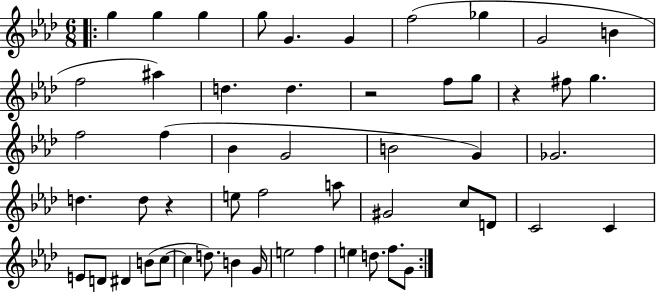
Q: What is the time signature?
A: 6/8